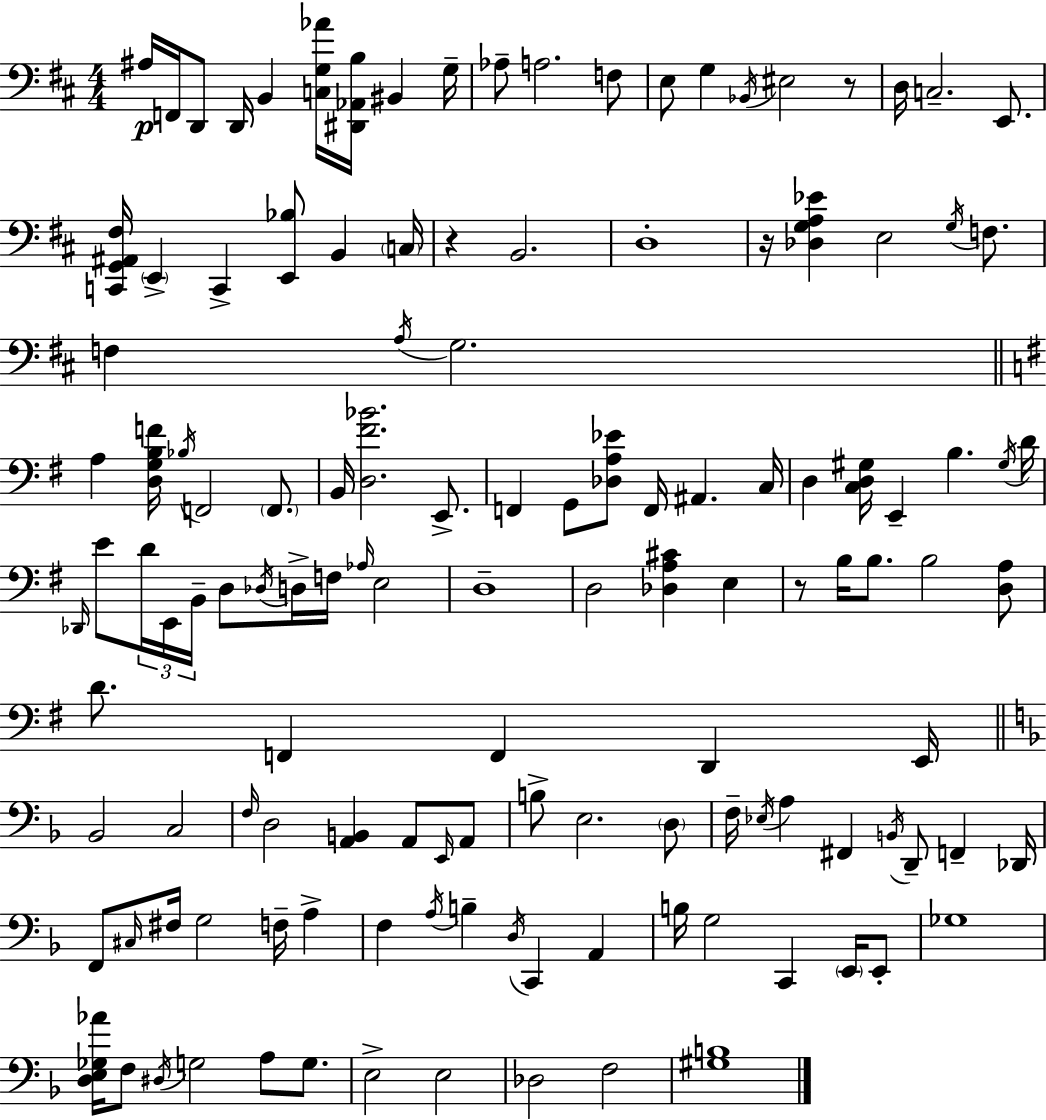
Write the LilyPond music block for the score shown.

{
  \clef bass
  \numericTimeSignature
  \time 4/4
  \key d \major
  ais16\p f,16 d,8 d,16 b,4 <c g aes'>16 <dis, aes, b>16 bis,4 g16-- | aes8-- a2. f8 | e8 g4 \acciaccatura { bes,16 } eis2 r8 | d16 c2.-- e,8. | \break <c, g, ais, fis>16 \parenthesize e,4-> c,4-> <e, bes>8 b,4 \parenthesize c16 | r4 b,2. | d1-. | r16 <des g a ees'>4 e2 \acciaccatura { g16 } f8. | \break f4 \acciaccatura { a16 } g2. | \bar "||" \break \key g \major a4 <d g b f'>16 \acciaccatura { bes16 } f,2 \parenthesize f,8. | b,16 <d fis' bes'>2. e,8.-> | f,4 g,8 <des a ees'>8 f,16 ais,4. c16 | d4 <c d gis>16 e,4-- b4. \acciaccatura { gis16 } d'16 | \break \grace { des,16 } e'8 \tuplet 3/2 { d'16 e,16 b,16-- } d8 \acciaccatura { des16 } d16-> f16 \grace { aes16 } e2 | d1-- | d2 <des a cis'>4 e4 | r8 b16 b8. b2 <d a>8 | \break d'8. f,4 f,4 d,4 e,16 | \bar "||" \break \key d \minor bes,2 c2 | \grace { f16 } d2 <a, b,>4 a,8 \grace { e,16 } a,8 | b8-> e2. \parenthesize d8 | f16-- \acciaccatura { ees16 } a4 fis,4 \acciaccatura { b,16 } d,8-- f,4-- des,16 | \break f,8 \grace { cis16 } fis16 g2 f16-- a4-> | f4 \acciaccatura { a16 } b4-- \acciaccatura { d16 } c,4 a,4 | b16 g2 c,4 \parenthesize e,16 e,8-. | ges1 | \break <d e ges aes'>16 f8 \acciaccatura { dis16 } g2 a8 g8. | e2-> e2 | des2 f2 | <gis b>1 | \break \bar "|."
}